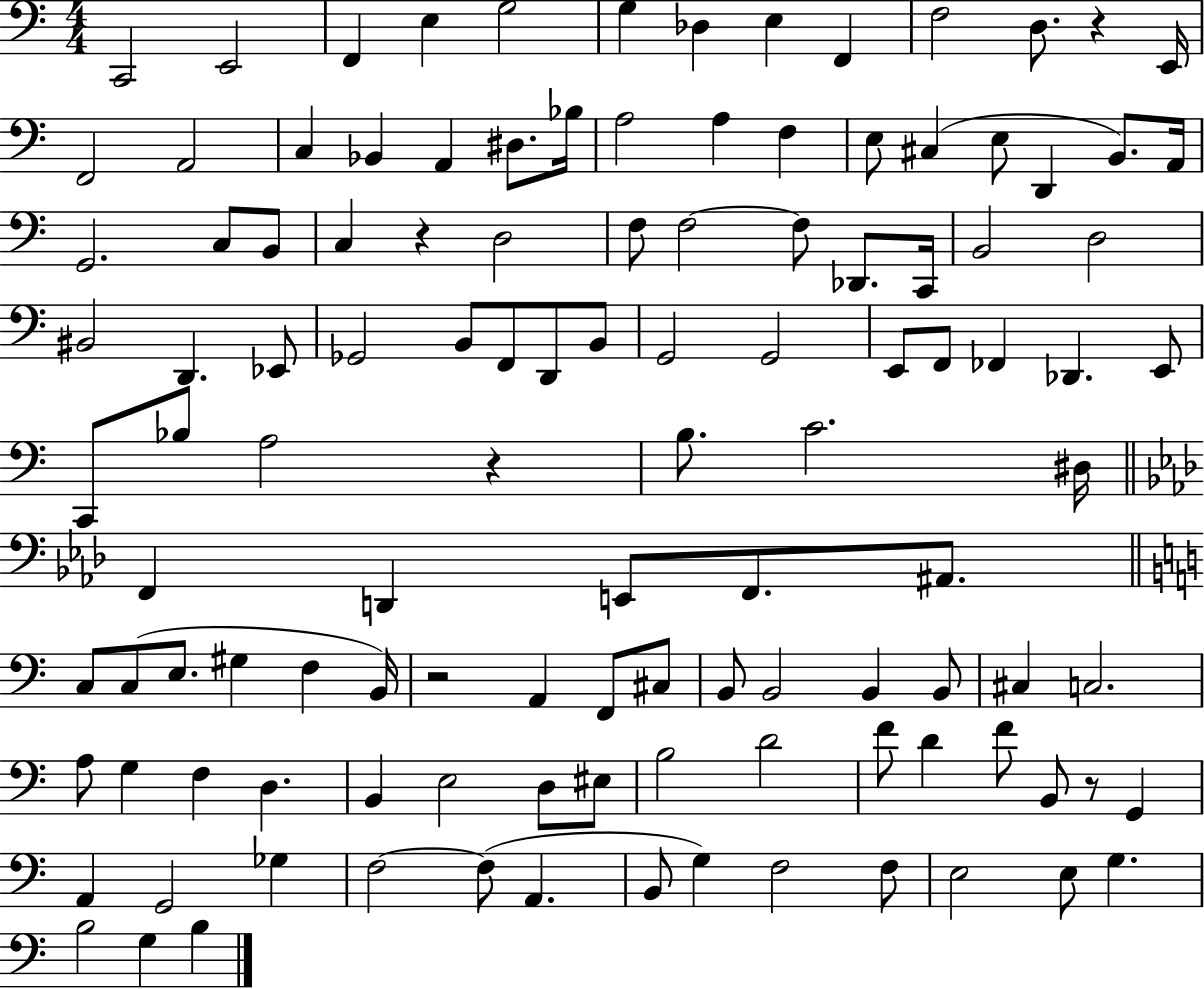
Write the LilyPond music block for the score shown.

{
  \clef bass
  \numericTimeSignature
  \time 4/4
  \key c \major
  c,2 e,2 | f,4 e4 g2 | g4 des4 e4 f,4 | f2 d8. r4 e,16 | \break f,2 a,2 | c4 bes,4 a,4 dis8. bes16 | a2 a4 f4 | e8 cis4( e8 d,4 b,8.) a,16 | \break g,2. c8 b,8 | c4 r4 d2 | f8 f2~ f8 des,8. c,16 | b,2 d2 | \break bis,2 d,4. ees,8 | ges,2 b,8 f,8 d,8 b,8 | g,2 g,2 | e,8 f,8 fes,4 des,4. e,8 | \break c,8 bes8 a2 r4 | b8. c'2. dis16 | \bar "||" \break \key f \minor f,4 d,4 e,8 f,8. ais,8. | \bar "||" \break \key a \minor c8 c8( e8. gis4 f4 b,16) | r2 a,4 f,8 cis8 | b,8 b,2 b,4 b,8 | cis4 c2. | \break a8 g4 f4 d4. | b,4 e2 d8 eis8 | b2 d'2 | f'8 d'4 f'8 b,8 r8 g,4 | \break a,4 g,2 ges4 | f2~ f8( a,4. | b,8 g4) f2 f8 | e2 e8 g4. | \break b2 g4 b4 | \bar "|."
}